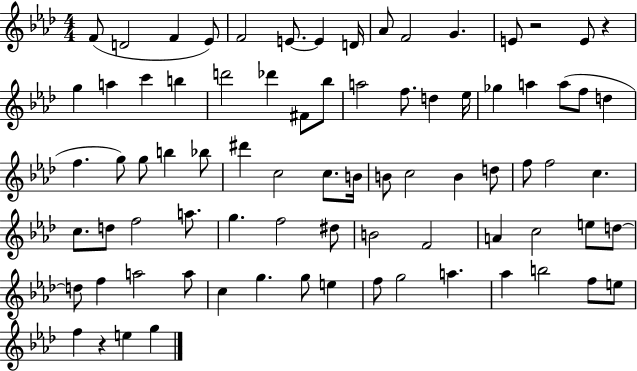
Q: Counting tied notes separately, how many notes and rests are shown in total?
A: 80